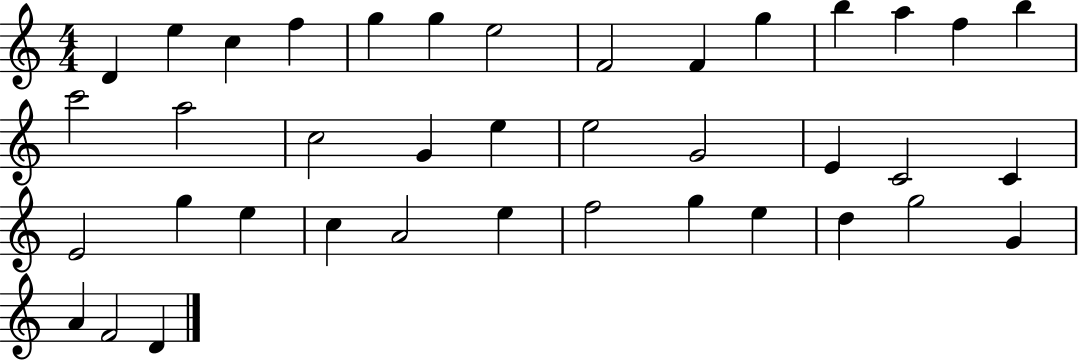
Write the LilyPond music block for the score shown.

{
  \clef treble
  \numericTimeSignature
  \time 4/4
  \key c \major
  d'4 e''4 c''4 f''4 | g''4 g''4 e''2 | f'2 f'4 g''4 | b''4 a''4 f''4 b''4 | \break c'''2 a''2 | c''2 g'4 e''4 | e''2 g'2 | e'4 c'2 c'4 | \break e'2 g''4 e''4 | c''4 a'2 e''4 | f''2 g''4 e''4 | d''4 g''2 g'4 | \break a'4 f'2 d'4 | \bar "|."
}